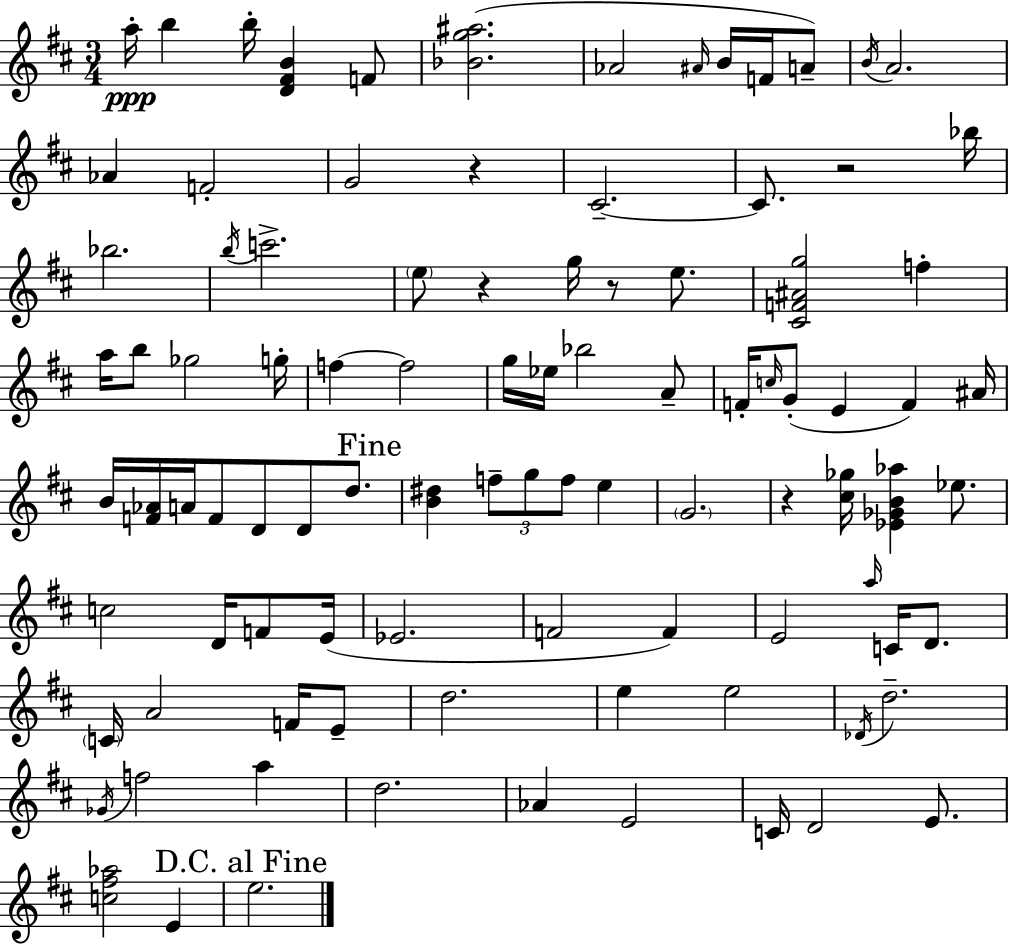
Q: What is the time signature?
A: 3/4